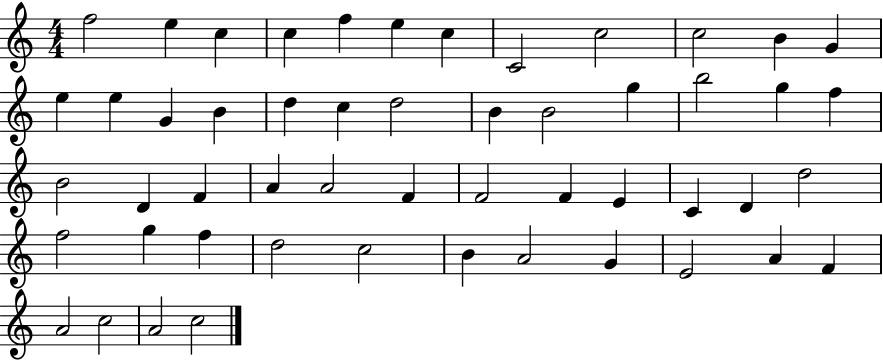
F5/h E5/q C5/q C5/q F5/q E5/q C5/q C4/h C5/h C5/h B4/q G4/q E5/q E5/q G4/q B4/q D5/q C5/q D5/h B4/q B4/h G5/q B5/h G5/q F5/q B4/h D4/q F4/q A4/q A4/h F4/q F4/h F4/q E4/q C4/q D4/q D5/h F5/h G5/q F5/q D5/h C5/h B4/q A4/h G4/q E4/h A4/q F4/q A4/h C5/h A4/h C5/h